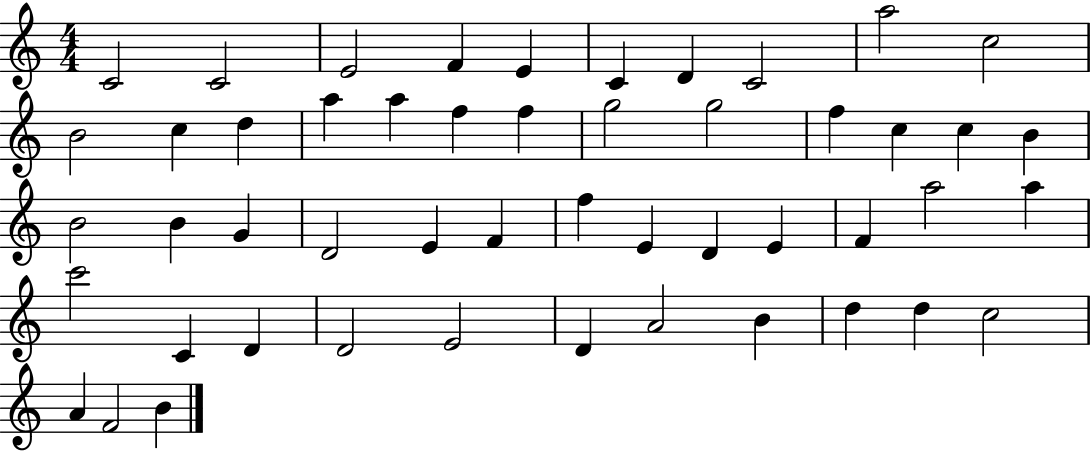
X:1
T:
M:4/4
L:1/8
K:C
C4 C4 | E4 F2 E2 | C2 D2 C4 | a4 c4 |
B4 c2 d2 | a2 a2 f2 f2 | g4 g4 | f2 c2 c2 B2 |
B4 B2 G2 | D4 E2 F2 | f2 E2 D2 E2 | F2 a4 a2 |
c'4 C2 D2 | D4 E4 | D2 A4 B2 | d2 d2 c4 |
A2 F4 B2 |]